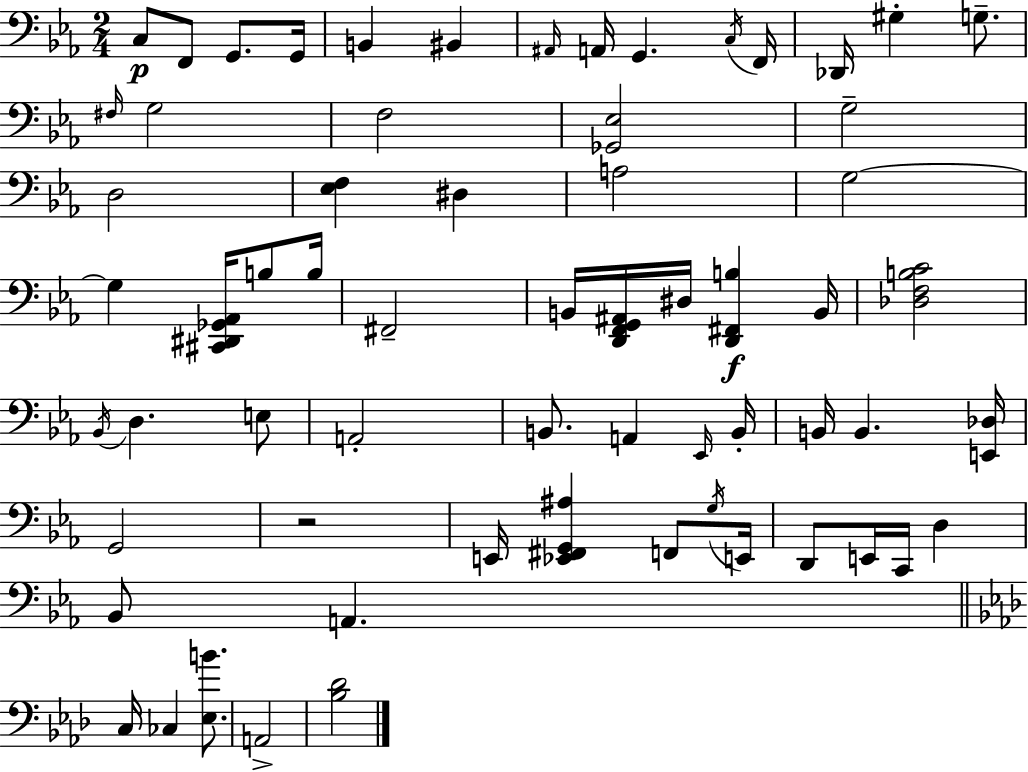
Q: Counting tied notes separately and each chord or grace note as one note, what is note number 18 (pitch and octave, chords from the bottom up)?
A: [Gb2,Eb3]